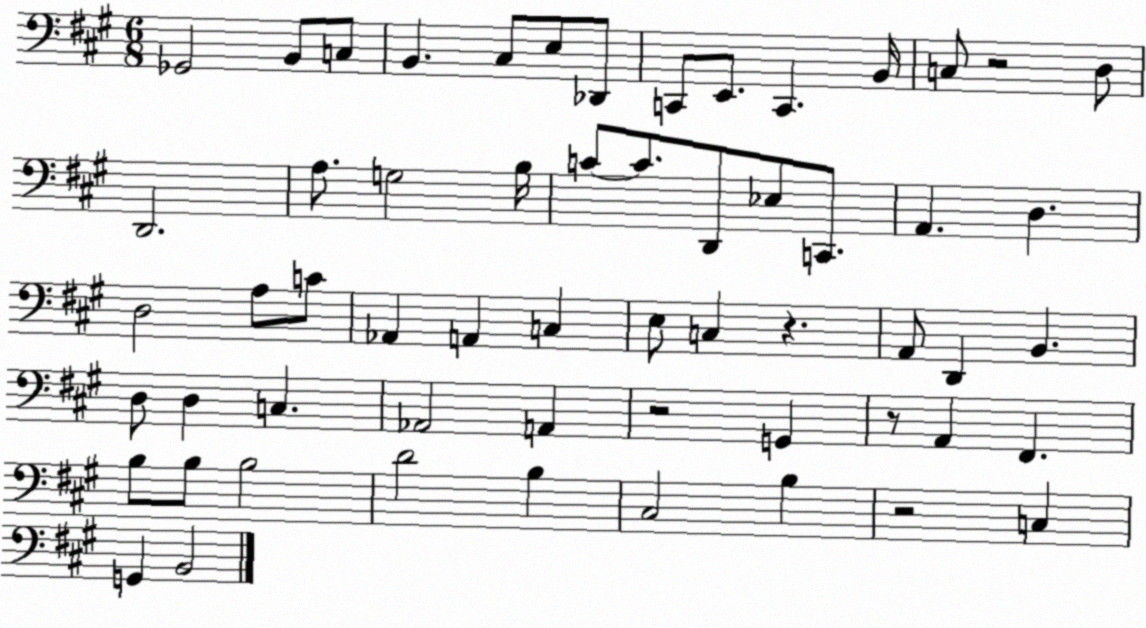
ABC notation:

X:1
T:
M:6/8
L:1/8
K:A clef=bass
_G,,4 B,, =C, | B,,3 C, E, _D,, | =C,, E,,3/2 =C,,3 B,,/2 | =C, z4 D, |
D,,6 | A,3/2 =G,4 B,/2 | =C- =C3/2 D,, _E, =C,,3/2 | A,,3 D,3 |
D,4 A, =C | _A,,2 =A,,2 =C,2 | E, =C,2 z3 | A,, D,,2 B,,3 |
D, D,2 =C,3 | _A,,4 =A,,2 | z4 =G,,2 | z A,,2 F,,3 |
B, B, B,4 | D4 B,2 | C,4 B,2 | z4 =C,2 |
=G,,2 B,,4 |]